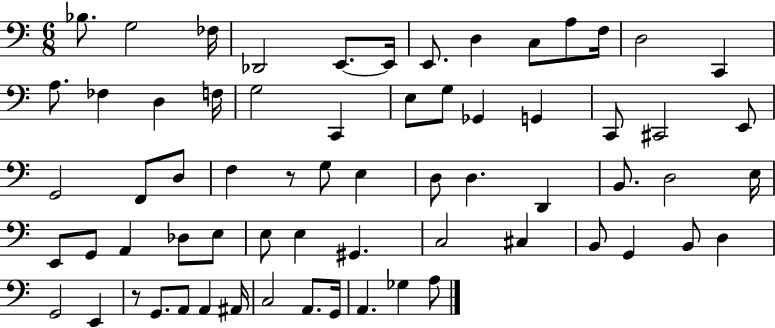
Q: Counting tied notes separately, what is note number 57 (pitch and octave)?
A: A2